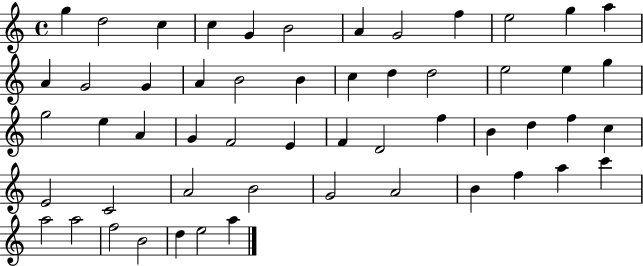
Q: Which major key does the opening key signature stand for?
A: C major